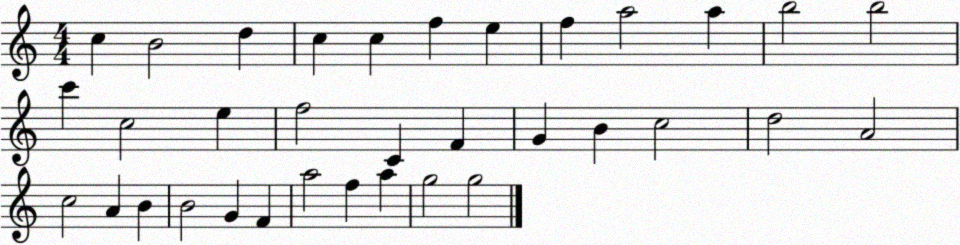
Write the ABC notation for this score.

X:1
T:
M:4/4
L:1/8
K:C
c2 B4 d2 | c2 c2 f2 e2 | f2 a4 a2 | b4 b4 |
c'2 c4 e2 | f4 C2 F2 | G2 B2 c4 | d4 A4 |
c4 A2 B2 | B4 G2 F2 | a4 f2 a2 | g4 g4 |]